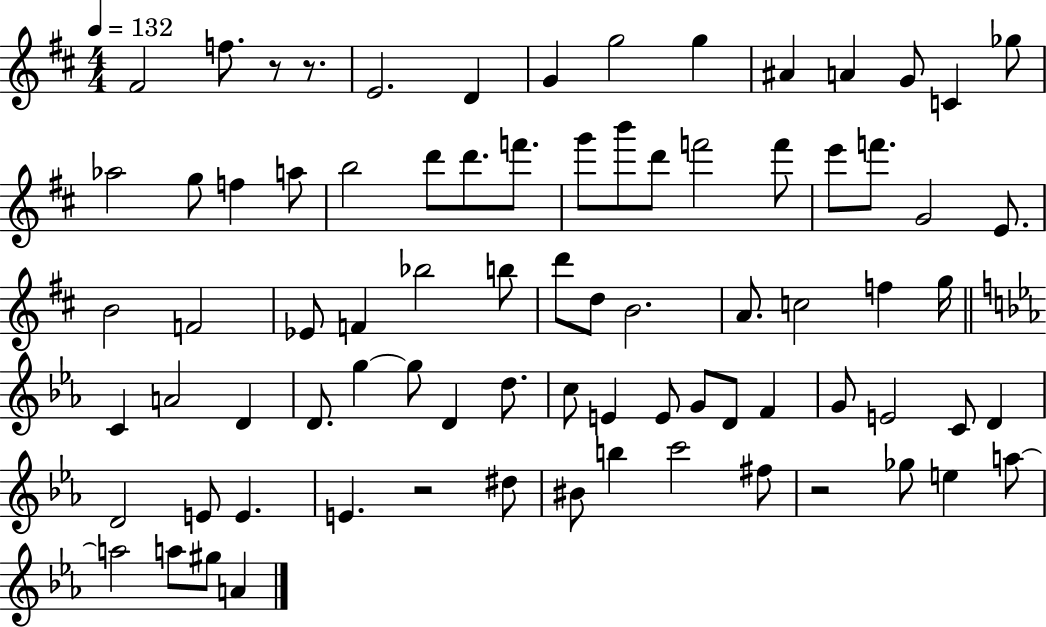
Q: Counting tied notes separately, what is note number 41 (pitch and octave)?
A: F5